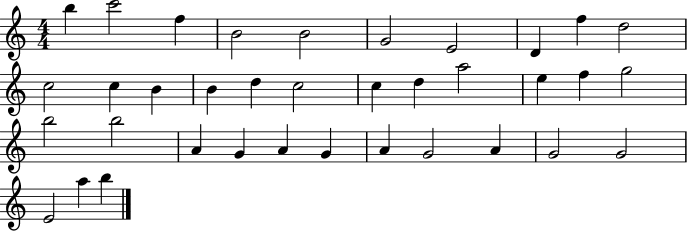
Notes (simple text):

B5/q C6/h F5/q B4/h B4/h G4/h E4/h D4/q F5/q D5/h C5/h C5/q B4/q B4/q D5/q C5/h C5/q D5/q A5/h E5/q F5/q G5/h B5/h B5/h A4/q G4/q A4/q G4/q A4/q G4/h A4/q G4/h G4/h E4/h A5/q B5/q